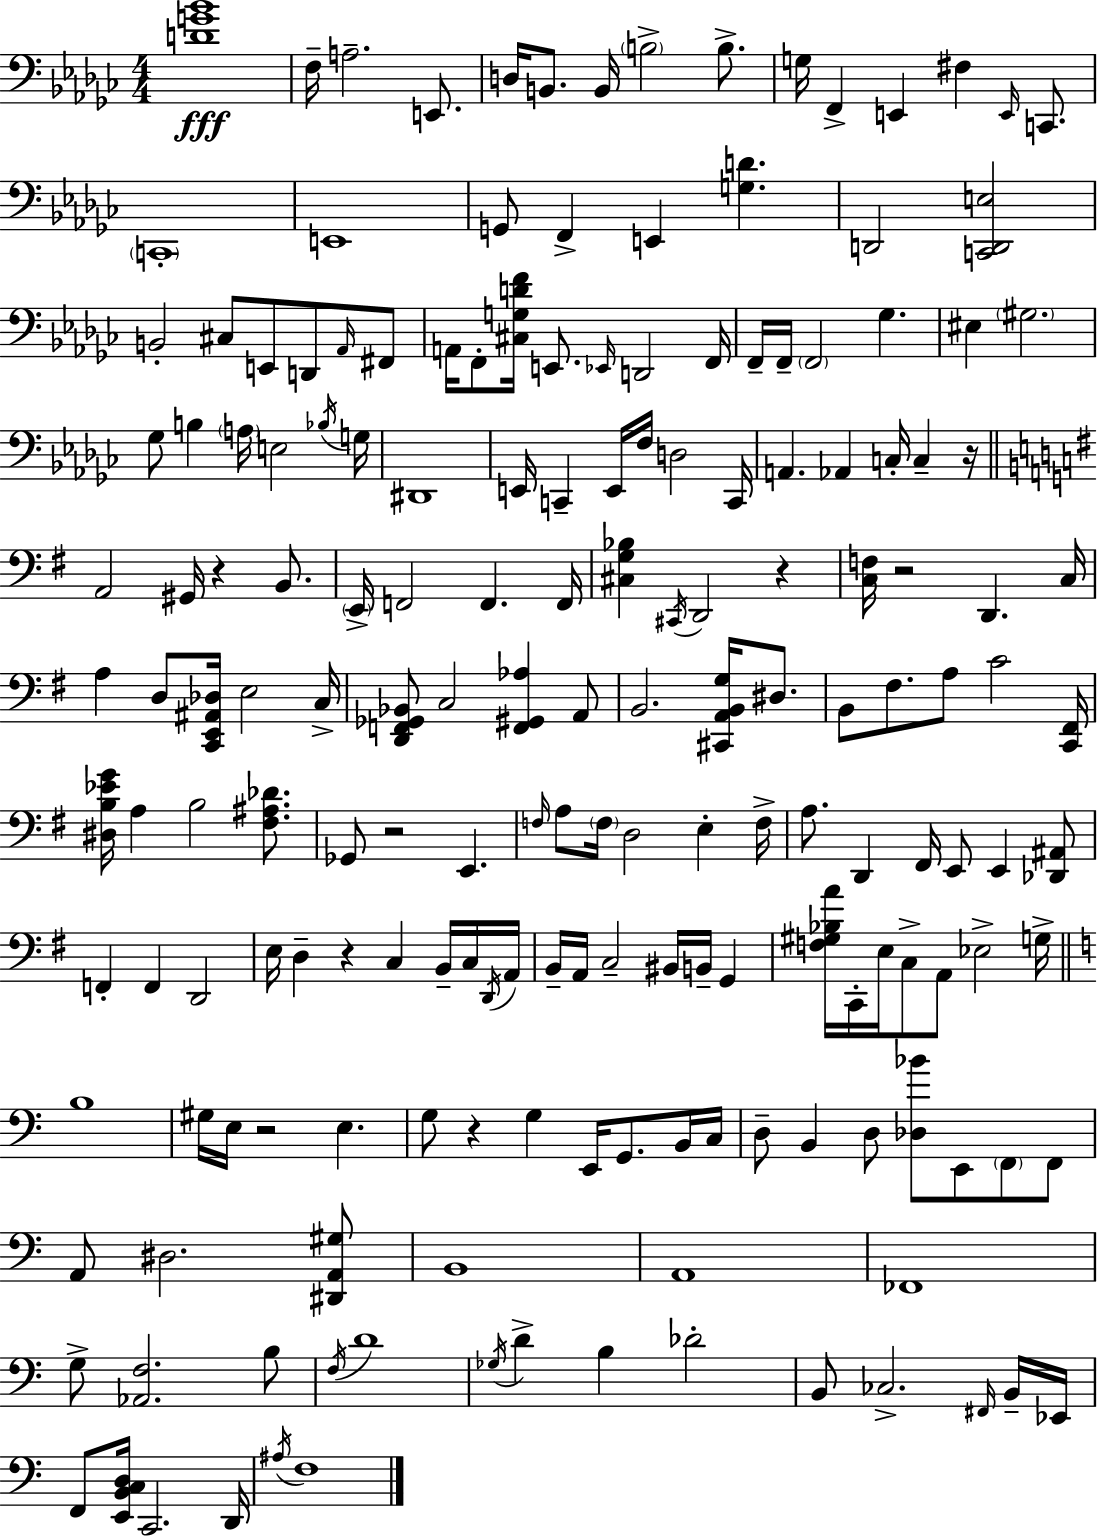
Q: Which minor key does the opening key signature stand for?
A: Eb minor